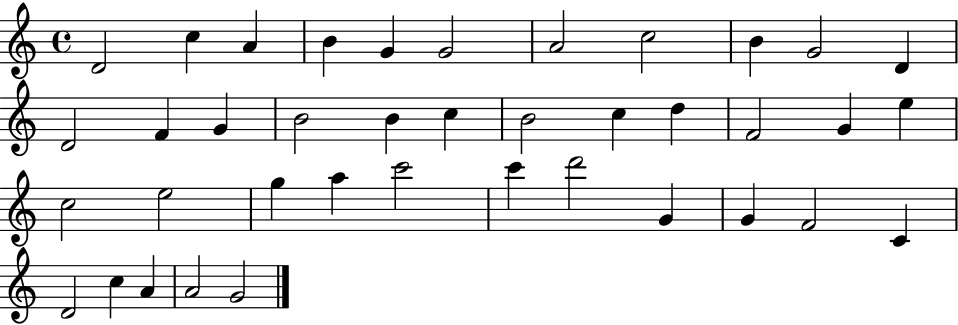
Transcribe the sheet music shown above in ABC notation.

X:1
T:
M:C
L:1/8
K:C
D4 c2 A2 | B2 G2 G4 | A4 c4 | B2 G4 D2 |
D4 F2 G2 | B4 B2 c2 | B4 c2 d2 | F4 G2 e2 |
c4 e4 | g2 a2 c'4 | c'2 d'4 G2 | G2 F4 C2 |
D4 c2 A2 | A4 G4 |]